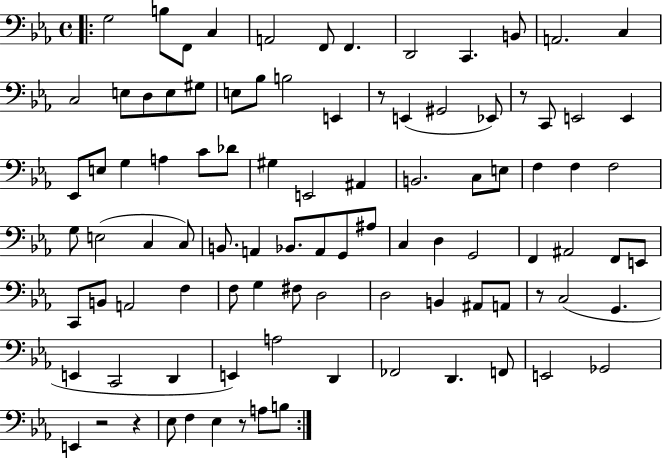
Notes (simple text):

G3/h B3/e F2/e C3/q A2/h F2/e F2/q. D2/h C2/q. B2/e A2/h. C3/q C3/h E3/e D3/e E3/e G#3/e E3/e Bb3/e B3/h E2/q R/e E2/q G#2/h Eb2/e R/e C2/e E2/h E2/q Eb2/e E3/e G3/q A3/q C4/e Db4/e G#3/q E2/h A#2/q B2/h. C3/e E3/e F3/q F3/q F3/h G3/e E3/h C3/q C3/e B2/e. A2/q Bb2/e. A2/e G2/e A#3/e C3/q D3/q G2/h F2/q A#2/h F2/e E2/e C2/e B2/e A2/h F3/q F3/e G3/q F#3/e D3/h D3/h B2/q A#2/e A2/e R/e C3/h G2/q. E2/q C2/h D2/q E2/q A3/h D2/q Fb2/h D2/q. F2/e E2/h Gb2/h E2/q R/h R/q Eb3/e F3/q Eb3/q R/e A3/e B3/e